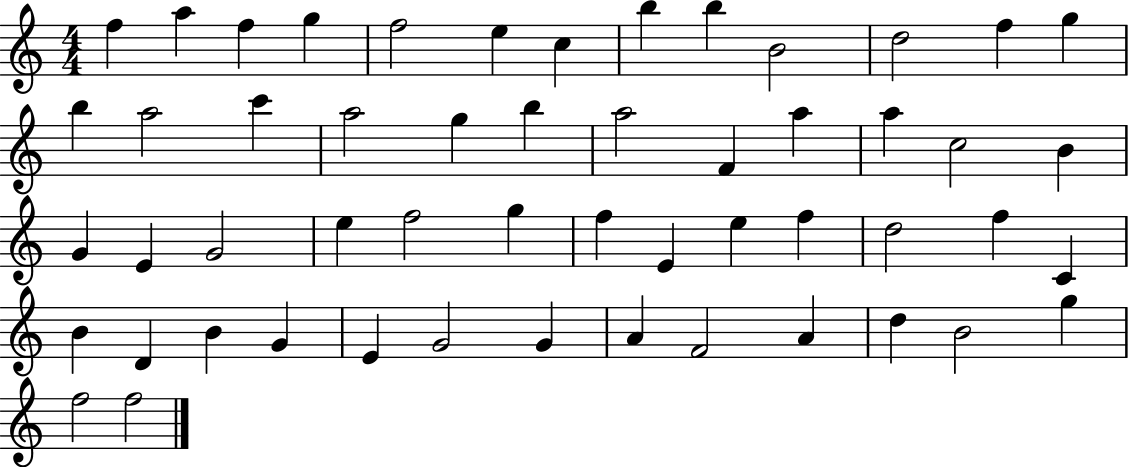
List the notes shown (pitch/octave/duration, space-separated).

F5/q A5/q F5/q G5/q F5/h E5/q C5/q B5/q B5/q B4/h D5/h F5/q G5/q B5/q A5/h C6/q A5/h G5/q B5/q A5/h F4/q A5/q A5/q C5/h B4/q G4/q E4/q G4/h E5/q F5/h G5/q F5/q E4/q E5/q F5/q D5/h F5/q C4/q B4/q D4/q B4/q G4/q E4/q G4/h G4/q A4/q F4/h A4/q D5/q B4/h G5/q F5/h F5/h